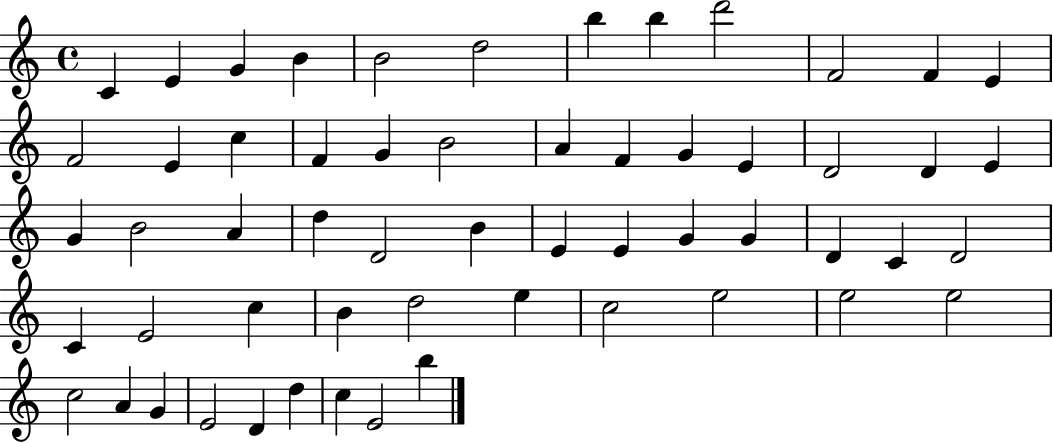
{
  \clef treble
  \time 4/4
  \defaultTimeSignature
  \key c \major
  c'4 e'4 g'4 b'4 | b'2 d''2 | b''4 b''4 d'''2 | f'2 f'4 e'4 | \break f'2 e'4 c''4 | f'4 g'4 b'2 | a'4 f'4 g'4 e'4 | d'2 d'4 e'4 | \break g'4 b'2 a'4 | d''4 d'2 b'4 | e'4 e'4 g'4 g'4 | d'4 c'4 d'2 | \break c'4 e'2 c''4 | b'4 d''2 e''4 | c''2 e''2 | e''2 e''2 | \break c''2 a'4 g'4 | e'2 d'4 d''4 | c''4 e'2 b''4 | \bar "|."
}